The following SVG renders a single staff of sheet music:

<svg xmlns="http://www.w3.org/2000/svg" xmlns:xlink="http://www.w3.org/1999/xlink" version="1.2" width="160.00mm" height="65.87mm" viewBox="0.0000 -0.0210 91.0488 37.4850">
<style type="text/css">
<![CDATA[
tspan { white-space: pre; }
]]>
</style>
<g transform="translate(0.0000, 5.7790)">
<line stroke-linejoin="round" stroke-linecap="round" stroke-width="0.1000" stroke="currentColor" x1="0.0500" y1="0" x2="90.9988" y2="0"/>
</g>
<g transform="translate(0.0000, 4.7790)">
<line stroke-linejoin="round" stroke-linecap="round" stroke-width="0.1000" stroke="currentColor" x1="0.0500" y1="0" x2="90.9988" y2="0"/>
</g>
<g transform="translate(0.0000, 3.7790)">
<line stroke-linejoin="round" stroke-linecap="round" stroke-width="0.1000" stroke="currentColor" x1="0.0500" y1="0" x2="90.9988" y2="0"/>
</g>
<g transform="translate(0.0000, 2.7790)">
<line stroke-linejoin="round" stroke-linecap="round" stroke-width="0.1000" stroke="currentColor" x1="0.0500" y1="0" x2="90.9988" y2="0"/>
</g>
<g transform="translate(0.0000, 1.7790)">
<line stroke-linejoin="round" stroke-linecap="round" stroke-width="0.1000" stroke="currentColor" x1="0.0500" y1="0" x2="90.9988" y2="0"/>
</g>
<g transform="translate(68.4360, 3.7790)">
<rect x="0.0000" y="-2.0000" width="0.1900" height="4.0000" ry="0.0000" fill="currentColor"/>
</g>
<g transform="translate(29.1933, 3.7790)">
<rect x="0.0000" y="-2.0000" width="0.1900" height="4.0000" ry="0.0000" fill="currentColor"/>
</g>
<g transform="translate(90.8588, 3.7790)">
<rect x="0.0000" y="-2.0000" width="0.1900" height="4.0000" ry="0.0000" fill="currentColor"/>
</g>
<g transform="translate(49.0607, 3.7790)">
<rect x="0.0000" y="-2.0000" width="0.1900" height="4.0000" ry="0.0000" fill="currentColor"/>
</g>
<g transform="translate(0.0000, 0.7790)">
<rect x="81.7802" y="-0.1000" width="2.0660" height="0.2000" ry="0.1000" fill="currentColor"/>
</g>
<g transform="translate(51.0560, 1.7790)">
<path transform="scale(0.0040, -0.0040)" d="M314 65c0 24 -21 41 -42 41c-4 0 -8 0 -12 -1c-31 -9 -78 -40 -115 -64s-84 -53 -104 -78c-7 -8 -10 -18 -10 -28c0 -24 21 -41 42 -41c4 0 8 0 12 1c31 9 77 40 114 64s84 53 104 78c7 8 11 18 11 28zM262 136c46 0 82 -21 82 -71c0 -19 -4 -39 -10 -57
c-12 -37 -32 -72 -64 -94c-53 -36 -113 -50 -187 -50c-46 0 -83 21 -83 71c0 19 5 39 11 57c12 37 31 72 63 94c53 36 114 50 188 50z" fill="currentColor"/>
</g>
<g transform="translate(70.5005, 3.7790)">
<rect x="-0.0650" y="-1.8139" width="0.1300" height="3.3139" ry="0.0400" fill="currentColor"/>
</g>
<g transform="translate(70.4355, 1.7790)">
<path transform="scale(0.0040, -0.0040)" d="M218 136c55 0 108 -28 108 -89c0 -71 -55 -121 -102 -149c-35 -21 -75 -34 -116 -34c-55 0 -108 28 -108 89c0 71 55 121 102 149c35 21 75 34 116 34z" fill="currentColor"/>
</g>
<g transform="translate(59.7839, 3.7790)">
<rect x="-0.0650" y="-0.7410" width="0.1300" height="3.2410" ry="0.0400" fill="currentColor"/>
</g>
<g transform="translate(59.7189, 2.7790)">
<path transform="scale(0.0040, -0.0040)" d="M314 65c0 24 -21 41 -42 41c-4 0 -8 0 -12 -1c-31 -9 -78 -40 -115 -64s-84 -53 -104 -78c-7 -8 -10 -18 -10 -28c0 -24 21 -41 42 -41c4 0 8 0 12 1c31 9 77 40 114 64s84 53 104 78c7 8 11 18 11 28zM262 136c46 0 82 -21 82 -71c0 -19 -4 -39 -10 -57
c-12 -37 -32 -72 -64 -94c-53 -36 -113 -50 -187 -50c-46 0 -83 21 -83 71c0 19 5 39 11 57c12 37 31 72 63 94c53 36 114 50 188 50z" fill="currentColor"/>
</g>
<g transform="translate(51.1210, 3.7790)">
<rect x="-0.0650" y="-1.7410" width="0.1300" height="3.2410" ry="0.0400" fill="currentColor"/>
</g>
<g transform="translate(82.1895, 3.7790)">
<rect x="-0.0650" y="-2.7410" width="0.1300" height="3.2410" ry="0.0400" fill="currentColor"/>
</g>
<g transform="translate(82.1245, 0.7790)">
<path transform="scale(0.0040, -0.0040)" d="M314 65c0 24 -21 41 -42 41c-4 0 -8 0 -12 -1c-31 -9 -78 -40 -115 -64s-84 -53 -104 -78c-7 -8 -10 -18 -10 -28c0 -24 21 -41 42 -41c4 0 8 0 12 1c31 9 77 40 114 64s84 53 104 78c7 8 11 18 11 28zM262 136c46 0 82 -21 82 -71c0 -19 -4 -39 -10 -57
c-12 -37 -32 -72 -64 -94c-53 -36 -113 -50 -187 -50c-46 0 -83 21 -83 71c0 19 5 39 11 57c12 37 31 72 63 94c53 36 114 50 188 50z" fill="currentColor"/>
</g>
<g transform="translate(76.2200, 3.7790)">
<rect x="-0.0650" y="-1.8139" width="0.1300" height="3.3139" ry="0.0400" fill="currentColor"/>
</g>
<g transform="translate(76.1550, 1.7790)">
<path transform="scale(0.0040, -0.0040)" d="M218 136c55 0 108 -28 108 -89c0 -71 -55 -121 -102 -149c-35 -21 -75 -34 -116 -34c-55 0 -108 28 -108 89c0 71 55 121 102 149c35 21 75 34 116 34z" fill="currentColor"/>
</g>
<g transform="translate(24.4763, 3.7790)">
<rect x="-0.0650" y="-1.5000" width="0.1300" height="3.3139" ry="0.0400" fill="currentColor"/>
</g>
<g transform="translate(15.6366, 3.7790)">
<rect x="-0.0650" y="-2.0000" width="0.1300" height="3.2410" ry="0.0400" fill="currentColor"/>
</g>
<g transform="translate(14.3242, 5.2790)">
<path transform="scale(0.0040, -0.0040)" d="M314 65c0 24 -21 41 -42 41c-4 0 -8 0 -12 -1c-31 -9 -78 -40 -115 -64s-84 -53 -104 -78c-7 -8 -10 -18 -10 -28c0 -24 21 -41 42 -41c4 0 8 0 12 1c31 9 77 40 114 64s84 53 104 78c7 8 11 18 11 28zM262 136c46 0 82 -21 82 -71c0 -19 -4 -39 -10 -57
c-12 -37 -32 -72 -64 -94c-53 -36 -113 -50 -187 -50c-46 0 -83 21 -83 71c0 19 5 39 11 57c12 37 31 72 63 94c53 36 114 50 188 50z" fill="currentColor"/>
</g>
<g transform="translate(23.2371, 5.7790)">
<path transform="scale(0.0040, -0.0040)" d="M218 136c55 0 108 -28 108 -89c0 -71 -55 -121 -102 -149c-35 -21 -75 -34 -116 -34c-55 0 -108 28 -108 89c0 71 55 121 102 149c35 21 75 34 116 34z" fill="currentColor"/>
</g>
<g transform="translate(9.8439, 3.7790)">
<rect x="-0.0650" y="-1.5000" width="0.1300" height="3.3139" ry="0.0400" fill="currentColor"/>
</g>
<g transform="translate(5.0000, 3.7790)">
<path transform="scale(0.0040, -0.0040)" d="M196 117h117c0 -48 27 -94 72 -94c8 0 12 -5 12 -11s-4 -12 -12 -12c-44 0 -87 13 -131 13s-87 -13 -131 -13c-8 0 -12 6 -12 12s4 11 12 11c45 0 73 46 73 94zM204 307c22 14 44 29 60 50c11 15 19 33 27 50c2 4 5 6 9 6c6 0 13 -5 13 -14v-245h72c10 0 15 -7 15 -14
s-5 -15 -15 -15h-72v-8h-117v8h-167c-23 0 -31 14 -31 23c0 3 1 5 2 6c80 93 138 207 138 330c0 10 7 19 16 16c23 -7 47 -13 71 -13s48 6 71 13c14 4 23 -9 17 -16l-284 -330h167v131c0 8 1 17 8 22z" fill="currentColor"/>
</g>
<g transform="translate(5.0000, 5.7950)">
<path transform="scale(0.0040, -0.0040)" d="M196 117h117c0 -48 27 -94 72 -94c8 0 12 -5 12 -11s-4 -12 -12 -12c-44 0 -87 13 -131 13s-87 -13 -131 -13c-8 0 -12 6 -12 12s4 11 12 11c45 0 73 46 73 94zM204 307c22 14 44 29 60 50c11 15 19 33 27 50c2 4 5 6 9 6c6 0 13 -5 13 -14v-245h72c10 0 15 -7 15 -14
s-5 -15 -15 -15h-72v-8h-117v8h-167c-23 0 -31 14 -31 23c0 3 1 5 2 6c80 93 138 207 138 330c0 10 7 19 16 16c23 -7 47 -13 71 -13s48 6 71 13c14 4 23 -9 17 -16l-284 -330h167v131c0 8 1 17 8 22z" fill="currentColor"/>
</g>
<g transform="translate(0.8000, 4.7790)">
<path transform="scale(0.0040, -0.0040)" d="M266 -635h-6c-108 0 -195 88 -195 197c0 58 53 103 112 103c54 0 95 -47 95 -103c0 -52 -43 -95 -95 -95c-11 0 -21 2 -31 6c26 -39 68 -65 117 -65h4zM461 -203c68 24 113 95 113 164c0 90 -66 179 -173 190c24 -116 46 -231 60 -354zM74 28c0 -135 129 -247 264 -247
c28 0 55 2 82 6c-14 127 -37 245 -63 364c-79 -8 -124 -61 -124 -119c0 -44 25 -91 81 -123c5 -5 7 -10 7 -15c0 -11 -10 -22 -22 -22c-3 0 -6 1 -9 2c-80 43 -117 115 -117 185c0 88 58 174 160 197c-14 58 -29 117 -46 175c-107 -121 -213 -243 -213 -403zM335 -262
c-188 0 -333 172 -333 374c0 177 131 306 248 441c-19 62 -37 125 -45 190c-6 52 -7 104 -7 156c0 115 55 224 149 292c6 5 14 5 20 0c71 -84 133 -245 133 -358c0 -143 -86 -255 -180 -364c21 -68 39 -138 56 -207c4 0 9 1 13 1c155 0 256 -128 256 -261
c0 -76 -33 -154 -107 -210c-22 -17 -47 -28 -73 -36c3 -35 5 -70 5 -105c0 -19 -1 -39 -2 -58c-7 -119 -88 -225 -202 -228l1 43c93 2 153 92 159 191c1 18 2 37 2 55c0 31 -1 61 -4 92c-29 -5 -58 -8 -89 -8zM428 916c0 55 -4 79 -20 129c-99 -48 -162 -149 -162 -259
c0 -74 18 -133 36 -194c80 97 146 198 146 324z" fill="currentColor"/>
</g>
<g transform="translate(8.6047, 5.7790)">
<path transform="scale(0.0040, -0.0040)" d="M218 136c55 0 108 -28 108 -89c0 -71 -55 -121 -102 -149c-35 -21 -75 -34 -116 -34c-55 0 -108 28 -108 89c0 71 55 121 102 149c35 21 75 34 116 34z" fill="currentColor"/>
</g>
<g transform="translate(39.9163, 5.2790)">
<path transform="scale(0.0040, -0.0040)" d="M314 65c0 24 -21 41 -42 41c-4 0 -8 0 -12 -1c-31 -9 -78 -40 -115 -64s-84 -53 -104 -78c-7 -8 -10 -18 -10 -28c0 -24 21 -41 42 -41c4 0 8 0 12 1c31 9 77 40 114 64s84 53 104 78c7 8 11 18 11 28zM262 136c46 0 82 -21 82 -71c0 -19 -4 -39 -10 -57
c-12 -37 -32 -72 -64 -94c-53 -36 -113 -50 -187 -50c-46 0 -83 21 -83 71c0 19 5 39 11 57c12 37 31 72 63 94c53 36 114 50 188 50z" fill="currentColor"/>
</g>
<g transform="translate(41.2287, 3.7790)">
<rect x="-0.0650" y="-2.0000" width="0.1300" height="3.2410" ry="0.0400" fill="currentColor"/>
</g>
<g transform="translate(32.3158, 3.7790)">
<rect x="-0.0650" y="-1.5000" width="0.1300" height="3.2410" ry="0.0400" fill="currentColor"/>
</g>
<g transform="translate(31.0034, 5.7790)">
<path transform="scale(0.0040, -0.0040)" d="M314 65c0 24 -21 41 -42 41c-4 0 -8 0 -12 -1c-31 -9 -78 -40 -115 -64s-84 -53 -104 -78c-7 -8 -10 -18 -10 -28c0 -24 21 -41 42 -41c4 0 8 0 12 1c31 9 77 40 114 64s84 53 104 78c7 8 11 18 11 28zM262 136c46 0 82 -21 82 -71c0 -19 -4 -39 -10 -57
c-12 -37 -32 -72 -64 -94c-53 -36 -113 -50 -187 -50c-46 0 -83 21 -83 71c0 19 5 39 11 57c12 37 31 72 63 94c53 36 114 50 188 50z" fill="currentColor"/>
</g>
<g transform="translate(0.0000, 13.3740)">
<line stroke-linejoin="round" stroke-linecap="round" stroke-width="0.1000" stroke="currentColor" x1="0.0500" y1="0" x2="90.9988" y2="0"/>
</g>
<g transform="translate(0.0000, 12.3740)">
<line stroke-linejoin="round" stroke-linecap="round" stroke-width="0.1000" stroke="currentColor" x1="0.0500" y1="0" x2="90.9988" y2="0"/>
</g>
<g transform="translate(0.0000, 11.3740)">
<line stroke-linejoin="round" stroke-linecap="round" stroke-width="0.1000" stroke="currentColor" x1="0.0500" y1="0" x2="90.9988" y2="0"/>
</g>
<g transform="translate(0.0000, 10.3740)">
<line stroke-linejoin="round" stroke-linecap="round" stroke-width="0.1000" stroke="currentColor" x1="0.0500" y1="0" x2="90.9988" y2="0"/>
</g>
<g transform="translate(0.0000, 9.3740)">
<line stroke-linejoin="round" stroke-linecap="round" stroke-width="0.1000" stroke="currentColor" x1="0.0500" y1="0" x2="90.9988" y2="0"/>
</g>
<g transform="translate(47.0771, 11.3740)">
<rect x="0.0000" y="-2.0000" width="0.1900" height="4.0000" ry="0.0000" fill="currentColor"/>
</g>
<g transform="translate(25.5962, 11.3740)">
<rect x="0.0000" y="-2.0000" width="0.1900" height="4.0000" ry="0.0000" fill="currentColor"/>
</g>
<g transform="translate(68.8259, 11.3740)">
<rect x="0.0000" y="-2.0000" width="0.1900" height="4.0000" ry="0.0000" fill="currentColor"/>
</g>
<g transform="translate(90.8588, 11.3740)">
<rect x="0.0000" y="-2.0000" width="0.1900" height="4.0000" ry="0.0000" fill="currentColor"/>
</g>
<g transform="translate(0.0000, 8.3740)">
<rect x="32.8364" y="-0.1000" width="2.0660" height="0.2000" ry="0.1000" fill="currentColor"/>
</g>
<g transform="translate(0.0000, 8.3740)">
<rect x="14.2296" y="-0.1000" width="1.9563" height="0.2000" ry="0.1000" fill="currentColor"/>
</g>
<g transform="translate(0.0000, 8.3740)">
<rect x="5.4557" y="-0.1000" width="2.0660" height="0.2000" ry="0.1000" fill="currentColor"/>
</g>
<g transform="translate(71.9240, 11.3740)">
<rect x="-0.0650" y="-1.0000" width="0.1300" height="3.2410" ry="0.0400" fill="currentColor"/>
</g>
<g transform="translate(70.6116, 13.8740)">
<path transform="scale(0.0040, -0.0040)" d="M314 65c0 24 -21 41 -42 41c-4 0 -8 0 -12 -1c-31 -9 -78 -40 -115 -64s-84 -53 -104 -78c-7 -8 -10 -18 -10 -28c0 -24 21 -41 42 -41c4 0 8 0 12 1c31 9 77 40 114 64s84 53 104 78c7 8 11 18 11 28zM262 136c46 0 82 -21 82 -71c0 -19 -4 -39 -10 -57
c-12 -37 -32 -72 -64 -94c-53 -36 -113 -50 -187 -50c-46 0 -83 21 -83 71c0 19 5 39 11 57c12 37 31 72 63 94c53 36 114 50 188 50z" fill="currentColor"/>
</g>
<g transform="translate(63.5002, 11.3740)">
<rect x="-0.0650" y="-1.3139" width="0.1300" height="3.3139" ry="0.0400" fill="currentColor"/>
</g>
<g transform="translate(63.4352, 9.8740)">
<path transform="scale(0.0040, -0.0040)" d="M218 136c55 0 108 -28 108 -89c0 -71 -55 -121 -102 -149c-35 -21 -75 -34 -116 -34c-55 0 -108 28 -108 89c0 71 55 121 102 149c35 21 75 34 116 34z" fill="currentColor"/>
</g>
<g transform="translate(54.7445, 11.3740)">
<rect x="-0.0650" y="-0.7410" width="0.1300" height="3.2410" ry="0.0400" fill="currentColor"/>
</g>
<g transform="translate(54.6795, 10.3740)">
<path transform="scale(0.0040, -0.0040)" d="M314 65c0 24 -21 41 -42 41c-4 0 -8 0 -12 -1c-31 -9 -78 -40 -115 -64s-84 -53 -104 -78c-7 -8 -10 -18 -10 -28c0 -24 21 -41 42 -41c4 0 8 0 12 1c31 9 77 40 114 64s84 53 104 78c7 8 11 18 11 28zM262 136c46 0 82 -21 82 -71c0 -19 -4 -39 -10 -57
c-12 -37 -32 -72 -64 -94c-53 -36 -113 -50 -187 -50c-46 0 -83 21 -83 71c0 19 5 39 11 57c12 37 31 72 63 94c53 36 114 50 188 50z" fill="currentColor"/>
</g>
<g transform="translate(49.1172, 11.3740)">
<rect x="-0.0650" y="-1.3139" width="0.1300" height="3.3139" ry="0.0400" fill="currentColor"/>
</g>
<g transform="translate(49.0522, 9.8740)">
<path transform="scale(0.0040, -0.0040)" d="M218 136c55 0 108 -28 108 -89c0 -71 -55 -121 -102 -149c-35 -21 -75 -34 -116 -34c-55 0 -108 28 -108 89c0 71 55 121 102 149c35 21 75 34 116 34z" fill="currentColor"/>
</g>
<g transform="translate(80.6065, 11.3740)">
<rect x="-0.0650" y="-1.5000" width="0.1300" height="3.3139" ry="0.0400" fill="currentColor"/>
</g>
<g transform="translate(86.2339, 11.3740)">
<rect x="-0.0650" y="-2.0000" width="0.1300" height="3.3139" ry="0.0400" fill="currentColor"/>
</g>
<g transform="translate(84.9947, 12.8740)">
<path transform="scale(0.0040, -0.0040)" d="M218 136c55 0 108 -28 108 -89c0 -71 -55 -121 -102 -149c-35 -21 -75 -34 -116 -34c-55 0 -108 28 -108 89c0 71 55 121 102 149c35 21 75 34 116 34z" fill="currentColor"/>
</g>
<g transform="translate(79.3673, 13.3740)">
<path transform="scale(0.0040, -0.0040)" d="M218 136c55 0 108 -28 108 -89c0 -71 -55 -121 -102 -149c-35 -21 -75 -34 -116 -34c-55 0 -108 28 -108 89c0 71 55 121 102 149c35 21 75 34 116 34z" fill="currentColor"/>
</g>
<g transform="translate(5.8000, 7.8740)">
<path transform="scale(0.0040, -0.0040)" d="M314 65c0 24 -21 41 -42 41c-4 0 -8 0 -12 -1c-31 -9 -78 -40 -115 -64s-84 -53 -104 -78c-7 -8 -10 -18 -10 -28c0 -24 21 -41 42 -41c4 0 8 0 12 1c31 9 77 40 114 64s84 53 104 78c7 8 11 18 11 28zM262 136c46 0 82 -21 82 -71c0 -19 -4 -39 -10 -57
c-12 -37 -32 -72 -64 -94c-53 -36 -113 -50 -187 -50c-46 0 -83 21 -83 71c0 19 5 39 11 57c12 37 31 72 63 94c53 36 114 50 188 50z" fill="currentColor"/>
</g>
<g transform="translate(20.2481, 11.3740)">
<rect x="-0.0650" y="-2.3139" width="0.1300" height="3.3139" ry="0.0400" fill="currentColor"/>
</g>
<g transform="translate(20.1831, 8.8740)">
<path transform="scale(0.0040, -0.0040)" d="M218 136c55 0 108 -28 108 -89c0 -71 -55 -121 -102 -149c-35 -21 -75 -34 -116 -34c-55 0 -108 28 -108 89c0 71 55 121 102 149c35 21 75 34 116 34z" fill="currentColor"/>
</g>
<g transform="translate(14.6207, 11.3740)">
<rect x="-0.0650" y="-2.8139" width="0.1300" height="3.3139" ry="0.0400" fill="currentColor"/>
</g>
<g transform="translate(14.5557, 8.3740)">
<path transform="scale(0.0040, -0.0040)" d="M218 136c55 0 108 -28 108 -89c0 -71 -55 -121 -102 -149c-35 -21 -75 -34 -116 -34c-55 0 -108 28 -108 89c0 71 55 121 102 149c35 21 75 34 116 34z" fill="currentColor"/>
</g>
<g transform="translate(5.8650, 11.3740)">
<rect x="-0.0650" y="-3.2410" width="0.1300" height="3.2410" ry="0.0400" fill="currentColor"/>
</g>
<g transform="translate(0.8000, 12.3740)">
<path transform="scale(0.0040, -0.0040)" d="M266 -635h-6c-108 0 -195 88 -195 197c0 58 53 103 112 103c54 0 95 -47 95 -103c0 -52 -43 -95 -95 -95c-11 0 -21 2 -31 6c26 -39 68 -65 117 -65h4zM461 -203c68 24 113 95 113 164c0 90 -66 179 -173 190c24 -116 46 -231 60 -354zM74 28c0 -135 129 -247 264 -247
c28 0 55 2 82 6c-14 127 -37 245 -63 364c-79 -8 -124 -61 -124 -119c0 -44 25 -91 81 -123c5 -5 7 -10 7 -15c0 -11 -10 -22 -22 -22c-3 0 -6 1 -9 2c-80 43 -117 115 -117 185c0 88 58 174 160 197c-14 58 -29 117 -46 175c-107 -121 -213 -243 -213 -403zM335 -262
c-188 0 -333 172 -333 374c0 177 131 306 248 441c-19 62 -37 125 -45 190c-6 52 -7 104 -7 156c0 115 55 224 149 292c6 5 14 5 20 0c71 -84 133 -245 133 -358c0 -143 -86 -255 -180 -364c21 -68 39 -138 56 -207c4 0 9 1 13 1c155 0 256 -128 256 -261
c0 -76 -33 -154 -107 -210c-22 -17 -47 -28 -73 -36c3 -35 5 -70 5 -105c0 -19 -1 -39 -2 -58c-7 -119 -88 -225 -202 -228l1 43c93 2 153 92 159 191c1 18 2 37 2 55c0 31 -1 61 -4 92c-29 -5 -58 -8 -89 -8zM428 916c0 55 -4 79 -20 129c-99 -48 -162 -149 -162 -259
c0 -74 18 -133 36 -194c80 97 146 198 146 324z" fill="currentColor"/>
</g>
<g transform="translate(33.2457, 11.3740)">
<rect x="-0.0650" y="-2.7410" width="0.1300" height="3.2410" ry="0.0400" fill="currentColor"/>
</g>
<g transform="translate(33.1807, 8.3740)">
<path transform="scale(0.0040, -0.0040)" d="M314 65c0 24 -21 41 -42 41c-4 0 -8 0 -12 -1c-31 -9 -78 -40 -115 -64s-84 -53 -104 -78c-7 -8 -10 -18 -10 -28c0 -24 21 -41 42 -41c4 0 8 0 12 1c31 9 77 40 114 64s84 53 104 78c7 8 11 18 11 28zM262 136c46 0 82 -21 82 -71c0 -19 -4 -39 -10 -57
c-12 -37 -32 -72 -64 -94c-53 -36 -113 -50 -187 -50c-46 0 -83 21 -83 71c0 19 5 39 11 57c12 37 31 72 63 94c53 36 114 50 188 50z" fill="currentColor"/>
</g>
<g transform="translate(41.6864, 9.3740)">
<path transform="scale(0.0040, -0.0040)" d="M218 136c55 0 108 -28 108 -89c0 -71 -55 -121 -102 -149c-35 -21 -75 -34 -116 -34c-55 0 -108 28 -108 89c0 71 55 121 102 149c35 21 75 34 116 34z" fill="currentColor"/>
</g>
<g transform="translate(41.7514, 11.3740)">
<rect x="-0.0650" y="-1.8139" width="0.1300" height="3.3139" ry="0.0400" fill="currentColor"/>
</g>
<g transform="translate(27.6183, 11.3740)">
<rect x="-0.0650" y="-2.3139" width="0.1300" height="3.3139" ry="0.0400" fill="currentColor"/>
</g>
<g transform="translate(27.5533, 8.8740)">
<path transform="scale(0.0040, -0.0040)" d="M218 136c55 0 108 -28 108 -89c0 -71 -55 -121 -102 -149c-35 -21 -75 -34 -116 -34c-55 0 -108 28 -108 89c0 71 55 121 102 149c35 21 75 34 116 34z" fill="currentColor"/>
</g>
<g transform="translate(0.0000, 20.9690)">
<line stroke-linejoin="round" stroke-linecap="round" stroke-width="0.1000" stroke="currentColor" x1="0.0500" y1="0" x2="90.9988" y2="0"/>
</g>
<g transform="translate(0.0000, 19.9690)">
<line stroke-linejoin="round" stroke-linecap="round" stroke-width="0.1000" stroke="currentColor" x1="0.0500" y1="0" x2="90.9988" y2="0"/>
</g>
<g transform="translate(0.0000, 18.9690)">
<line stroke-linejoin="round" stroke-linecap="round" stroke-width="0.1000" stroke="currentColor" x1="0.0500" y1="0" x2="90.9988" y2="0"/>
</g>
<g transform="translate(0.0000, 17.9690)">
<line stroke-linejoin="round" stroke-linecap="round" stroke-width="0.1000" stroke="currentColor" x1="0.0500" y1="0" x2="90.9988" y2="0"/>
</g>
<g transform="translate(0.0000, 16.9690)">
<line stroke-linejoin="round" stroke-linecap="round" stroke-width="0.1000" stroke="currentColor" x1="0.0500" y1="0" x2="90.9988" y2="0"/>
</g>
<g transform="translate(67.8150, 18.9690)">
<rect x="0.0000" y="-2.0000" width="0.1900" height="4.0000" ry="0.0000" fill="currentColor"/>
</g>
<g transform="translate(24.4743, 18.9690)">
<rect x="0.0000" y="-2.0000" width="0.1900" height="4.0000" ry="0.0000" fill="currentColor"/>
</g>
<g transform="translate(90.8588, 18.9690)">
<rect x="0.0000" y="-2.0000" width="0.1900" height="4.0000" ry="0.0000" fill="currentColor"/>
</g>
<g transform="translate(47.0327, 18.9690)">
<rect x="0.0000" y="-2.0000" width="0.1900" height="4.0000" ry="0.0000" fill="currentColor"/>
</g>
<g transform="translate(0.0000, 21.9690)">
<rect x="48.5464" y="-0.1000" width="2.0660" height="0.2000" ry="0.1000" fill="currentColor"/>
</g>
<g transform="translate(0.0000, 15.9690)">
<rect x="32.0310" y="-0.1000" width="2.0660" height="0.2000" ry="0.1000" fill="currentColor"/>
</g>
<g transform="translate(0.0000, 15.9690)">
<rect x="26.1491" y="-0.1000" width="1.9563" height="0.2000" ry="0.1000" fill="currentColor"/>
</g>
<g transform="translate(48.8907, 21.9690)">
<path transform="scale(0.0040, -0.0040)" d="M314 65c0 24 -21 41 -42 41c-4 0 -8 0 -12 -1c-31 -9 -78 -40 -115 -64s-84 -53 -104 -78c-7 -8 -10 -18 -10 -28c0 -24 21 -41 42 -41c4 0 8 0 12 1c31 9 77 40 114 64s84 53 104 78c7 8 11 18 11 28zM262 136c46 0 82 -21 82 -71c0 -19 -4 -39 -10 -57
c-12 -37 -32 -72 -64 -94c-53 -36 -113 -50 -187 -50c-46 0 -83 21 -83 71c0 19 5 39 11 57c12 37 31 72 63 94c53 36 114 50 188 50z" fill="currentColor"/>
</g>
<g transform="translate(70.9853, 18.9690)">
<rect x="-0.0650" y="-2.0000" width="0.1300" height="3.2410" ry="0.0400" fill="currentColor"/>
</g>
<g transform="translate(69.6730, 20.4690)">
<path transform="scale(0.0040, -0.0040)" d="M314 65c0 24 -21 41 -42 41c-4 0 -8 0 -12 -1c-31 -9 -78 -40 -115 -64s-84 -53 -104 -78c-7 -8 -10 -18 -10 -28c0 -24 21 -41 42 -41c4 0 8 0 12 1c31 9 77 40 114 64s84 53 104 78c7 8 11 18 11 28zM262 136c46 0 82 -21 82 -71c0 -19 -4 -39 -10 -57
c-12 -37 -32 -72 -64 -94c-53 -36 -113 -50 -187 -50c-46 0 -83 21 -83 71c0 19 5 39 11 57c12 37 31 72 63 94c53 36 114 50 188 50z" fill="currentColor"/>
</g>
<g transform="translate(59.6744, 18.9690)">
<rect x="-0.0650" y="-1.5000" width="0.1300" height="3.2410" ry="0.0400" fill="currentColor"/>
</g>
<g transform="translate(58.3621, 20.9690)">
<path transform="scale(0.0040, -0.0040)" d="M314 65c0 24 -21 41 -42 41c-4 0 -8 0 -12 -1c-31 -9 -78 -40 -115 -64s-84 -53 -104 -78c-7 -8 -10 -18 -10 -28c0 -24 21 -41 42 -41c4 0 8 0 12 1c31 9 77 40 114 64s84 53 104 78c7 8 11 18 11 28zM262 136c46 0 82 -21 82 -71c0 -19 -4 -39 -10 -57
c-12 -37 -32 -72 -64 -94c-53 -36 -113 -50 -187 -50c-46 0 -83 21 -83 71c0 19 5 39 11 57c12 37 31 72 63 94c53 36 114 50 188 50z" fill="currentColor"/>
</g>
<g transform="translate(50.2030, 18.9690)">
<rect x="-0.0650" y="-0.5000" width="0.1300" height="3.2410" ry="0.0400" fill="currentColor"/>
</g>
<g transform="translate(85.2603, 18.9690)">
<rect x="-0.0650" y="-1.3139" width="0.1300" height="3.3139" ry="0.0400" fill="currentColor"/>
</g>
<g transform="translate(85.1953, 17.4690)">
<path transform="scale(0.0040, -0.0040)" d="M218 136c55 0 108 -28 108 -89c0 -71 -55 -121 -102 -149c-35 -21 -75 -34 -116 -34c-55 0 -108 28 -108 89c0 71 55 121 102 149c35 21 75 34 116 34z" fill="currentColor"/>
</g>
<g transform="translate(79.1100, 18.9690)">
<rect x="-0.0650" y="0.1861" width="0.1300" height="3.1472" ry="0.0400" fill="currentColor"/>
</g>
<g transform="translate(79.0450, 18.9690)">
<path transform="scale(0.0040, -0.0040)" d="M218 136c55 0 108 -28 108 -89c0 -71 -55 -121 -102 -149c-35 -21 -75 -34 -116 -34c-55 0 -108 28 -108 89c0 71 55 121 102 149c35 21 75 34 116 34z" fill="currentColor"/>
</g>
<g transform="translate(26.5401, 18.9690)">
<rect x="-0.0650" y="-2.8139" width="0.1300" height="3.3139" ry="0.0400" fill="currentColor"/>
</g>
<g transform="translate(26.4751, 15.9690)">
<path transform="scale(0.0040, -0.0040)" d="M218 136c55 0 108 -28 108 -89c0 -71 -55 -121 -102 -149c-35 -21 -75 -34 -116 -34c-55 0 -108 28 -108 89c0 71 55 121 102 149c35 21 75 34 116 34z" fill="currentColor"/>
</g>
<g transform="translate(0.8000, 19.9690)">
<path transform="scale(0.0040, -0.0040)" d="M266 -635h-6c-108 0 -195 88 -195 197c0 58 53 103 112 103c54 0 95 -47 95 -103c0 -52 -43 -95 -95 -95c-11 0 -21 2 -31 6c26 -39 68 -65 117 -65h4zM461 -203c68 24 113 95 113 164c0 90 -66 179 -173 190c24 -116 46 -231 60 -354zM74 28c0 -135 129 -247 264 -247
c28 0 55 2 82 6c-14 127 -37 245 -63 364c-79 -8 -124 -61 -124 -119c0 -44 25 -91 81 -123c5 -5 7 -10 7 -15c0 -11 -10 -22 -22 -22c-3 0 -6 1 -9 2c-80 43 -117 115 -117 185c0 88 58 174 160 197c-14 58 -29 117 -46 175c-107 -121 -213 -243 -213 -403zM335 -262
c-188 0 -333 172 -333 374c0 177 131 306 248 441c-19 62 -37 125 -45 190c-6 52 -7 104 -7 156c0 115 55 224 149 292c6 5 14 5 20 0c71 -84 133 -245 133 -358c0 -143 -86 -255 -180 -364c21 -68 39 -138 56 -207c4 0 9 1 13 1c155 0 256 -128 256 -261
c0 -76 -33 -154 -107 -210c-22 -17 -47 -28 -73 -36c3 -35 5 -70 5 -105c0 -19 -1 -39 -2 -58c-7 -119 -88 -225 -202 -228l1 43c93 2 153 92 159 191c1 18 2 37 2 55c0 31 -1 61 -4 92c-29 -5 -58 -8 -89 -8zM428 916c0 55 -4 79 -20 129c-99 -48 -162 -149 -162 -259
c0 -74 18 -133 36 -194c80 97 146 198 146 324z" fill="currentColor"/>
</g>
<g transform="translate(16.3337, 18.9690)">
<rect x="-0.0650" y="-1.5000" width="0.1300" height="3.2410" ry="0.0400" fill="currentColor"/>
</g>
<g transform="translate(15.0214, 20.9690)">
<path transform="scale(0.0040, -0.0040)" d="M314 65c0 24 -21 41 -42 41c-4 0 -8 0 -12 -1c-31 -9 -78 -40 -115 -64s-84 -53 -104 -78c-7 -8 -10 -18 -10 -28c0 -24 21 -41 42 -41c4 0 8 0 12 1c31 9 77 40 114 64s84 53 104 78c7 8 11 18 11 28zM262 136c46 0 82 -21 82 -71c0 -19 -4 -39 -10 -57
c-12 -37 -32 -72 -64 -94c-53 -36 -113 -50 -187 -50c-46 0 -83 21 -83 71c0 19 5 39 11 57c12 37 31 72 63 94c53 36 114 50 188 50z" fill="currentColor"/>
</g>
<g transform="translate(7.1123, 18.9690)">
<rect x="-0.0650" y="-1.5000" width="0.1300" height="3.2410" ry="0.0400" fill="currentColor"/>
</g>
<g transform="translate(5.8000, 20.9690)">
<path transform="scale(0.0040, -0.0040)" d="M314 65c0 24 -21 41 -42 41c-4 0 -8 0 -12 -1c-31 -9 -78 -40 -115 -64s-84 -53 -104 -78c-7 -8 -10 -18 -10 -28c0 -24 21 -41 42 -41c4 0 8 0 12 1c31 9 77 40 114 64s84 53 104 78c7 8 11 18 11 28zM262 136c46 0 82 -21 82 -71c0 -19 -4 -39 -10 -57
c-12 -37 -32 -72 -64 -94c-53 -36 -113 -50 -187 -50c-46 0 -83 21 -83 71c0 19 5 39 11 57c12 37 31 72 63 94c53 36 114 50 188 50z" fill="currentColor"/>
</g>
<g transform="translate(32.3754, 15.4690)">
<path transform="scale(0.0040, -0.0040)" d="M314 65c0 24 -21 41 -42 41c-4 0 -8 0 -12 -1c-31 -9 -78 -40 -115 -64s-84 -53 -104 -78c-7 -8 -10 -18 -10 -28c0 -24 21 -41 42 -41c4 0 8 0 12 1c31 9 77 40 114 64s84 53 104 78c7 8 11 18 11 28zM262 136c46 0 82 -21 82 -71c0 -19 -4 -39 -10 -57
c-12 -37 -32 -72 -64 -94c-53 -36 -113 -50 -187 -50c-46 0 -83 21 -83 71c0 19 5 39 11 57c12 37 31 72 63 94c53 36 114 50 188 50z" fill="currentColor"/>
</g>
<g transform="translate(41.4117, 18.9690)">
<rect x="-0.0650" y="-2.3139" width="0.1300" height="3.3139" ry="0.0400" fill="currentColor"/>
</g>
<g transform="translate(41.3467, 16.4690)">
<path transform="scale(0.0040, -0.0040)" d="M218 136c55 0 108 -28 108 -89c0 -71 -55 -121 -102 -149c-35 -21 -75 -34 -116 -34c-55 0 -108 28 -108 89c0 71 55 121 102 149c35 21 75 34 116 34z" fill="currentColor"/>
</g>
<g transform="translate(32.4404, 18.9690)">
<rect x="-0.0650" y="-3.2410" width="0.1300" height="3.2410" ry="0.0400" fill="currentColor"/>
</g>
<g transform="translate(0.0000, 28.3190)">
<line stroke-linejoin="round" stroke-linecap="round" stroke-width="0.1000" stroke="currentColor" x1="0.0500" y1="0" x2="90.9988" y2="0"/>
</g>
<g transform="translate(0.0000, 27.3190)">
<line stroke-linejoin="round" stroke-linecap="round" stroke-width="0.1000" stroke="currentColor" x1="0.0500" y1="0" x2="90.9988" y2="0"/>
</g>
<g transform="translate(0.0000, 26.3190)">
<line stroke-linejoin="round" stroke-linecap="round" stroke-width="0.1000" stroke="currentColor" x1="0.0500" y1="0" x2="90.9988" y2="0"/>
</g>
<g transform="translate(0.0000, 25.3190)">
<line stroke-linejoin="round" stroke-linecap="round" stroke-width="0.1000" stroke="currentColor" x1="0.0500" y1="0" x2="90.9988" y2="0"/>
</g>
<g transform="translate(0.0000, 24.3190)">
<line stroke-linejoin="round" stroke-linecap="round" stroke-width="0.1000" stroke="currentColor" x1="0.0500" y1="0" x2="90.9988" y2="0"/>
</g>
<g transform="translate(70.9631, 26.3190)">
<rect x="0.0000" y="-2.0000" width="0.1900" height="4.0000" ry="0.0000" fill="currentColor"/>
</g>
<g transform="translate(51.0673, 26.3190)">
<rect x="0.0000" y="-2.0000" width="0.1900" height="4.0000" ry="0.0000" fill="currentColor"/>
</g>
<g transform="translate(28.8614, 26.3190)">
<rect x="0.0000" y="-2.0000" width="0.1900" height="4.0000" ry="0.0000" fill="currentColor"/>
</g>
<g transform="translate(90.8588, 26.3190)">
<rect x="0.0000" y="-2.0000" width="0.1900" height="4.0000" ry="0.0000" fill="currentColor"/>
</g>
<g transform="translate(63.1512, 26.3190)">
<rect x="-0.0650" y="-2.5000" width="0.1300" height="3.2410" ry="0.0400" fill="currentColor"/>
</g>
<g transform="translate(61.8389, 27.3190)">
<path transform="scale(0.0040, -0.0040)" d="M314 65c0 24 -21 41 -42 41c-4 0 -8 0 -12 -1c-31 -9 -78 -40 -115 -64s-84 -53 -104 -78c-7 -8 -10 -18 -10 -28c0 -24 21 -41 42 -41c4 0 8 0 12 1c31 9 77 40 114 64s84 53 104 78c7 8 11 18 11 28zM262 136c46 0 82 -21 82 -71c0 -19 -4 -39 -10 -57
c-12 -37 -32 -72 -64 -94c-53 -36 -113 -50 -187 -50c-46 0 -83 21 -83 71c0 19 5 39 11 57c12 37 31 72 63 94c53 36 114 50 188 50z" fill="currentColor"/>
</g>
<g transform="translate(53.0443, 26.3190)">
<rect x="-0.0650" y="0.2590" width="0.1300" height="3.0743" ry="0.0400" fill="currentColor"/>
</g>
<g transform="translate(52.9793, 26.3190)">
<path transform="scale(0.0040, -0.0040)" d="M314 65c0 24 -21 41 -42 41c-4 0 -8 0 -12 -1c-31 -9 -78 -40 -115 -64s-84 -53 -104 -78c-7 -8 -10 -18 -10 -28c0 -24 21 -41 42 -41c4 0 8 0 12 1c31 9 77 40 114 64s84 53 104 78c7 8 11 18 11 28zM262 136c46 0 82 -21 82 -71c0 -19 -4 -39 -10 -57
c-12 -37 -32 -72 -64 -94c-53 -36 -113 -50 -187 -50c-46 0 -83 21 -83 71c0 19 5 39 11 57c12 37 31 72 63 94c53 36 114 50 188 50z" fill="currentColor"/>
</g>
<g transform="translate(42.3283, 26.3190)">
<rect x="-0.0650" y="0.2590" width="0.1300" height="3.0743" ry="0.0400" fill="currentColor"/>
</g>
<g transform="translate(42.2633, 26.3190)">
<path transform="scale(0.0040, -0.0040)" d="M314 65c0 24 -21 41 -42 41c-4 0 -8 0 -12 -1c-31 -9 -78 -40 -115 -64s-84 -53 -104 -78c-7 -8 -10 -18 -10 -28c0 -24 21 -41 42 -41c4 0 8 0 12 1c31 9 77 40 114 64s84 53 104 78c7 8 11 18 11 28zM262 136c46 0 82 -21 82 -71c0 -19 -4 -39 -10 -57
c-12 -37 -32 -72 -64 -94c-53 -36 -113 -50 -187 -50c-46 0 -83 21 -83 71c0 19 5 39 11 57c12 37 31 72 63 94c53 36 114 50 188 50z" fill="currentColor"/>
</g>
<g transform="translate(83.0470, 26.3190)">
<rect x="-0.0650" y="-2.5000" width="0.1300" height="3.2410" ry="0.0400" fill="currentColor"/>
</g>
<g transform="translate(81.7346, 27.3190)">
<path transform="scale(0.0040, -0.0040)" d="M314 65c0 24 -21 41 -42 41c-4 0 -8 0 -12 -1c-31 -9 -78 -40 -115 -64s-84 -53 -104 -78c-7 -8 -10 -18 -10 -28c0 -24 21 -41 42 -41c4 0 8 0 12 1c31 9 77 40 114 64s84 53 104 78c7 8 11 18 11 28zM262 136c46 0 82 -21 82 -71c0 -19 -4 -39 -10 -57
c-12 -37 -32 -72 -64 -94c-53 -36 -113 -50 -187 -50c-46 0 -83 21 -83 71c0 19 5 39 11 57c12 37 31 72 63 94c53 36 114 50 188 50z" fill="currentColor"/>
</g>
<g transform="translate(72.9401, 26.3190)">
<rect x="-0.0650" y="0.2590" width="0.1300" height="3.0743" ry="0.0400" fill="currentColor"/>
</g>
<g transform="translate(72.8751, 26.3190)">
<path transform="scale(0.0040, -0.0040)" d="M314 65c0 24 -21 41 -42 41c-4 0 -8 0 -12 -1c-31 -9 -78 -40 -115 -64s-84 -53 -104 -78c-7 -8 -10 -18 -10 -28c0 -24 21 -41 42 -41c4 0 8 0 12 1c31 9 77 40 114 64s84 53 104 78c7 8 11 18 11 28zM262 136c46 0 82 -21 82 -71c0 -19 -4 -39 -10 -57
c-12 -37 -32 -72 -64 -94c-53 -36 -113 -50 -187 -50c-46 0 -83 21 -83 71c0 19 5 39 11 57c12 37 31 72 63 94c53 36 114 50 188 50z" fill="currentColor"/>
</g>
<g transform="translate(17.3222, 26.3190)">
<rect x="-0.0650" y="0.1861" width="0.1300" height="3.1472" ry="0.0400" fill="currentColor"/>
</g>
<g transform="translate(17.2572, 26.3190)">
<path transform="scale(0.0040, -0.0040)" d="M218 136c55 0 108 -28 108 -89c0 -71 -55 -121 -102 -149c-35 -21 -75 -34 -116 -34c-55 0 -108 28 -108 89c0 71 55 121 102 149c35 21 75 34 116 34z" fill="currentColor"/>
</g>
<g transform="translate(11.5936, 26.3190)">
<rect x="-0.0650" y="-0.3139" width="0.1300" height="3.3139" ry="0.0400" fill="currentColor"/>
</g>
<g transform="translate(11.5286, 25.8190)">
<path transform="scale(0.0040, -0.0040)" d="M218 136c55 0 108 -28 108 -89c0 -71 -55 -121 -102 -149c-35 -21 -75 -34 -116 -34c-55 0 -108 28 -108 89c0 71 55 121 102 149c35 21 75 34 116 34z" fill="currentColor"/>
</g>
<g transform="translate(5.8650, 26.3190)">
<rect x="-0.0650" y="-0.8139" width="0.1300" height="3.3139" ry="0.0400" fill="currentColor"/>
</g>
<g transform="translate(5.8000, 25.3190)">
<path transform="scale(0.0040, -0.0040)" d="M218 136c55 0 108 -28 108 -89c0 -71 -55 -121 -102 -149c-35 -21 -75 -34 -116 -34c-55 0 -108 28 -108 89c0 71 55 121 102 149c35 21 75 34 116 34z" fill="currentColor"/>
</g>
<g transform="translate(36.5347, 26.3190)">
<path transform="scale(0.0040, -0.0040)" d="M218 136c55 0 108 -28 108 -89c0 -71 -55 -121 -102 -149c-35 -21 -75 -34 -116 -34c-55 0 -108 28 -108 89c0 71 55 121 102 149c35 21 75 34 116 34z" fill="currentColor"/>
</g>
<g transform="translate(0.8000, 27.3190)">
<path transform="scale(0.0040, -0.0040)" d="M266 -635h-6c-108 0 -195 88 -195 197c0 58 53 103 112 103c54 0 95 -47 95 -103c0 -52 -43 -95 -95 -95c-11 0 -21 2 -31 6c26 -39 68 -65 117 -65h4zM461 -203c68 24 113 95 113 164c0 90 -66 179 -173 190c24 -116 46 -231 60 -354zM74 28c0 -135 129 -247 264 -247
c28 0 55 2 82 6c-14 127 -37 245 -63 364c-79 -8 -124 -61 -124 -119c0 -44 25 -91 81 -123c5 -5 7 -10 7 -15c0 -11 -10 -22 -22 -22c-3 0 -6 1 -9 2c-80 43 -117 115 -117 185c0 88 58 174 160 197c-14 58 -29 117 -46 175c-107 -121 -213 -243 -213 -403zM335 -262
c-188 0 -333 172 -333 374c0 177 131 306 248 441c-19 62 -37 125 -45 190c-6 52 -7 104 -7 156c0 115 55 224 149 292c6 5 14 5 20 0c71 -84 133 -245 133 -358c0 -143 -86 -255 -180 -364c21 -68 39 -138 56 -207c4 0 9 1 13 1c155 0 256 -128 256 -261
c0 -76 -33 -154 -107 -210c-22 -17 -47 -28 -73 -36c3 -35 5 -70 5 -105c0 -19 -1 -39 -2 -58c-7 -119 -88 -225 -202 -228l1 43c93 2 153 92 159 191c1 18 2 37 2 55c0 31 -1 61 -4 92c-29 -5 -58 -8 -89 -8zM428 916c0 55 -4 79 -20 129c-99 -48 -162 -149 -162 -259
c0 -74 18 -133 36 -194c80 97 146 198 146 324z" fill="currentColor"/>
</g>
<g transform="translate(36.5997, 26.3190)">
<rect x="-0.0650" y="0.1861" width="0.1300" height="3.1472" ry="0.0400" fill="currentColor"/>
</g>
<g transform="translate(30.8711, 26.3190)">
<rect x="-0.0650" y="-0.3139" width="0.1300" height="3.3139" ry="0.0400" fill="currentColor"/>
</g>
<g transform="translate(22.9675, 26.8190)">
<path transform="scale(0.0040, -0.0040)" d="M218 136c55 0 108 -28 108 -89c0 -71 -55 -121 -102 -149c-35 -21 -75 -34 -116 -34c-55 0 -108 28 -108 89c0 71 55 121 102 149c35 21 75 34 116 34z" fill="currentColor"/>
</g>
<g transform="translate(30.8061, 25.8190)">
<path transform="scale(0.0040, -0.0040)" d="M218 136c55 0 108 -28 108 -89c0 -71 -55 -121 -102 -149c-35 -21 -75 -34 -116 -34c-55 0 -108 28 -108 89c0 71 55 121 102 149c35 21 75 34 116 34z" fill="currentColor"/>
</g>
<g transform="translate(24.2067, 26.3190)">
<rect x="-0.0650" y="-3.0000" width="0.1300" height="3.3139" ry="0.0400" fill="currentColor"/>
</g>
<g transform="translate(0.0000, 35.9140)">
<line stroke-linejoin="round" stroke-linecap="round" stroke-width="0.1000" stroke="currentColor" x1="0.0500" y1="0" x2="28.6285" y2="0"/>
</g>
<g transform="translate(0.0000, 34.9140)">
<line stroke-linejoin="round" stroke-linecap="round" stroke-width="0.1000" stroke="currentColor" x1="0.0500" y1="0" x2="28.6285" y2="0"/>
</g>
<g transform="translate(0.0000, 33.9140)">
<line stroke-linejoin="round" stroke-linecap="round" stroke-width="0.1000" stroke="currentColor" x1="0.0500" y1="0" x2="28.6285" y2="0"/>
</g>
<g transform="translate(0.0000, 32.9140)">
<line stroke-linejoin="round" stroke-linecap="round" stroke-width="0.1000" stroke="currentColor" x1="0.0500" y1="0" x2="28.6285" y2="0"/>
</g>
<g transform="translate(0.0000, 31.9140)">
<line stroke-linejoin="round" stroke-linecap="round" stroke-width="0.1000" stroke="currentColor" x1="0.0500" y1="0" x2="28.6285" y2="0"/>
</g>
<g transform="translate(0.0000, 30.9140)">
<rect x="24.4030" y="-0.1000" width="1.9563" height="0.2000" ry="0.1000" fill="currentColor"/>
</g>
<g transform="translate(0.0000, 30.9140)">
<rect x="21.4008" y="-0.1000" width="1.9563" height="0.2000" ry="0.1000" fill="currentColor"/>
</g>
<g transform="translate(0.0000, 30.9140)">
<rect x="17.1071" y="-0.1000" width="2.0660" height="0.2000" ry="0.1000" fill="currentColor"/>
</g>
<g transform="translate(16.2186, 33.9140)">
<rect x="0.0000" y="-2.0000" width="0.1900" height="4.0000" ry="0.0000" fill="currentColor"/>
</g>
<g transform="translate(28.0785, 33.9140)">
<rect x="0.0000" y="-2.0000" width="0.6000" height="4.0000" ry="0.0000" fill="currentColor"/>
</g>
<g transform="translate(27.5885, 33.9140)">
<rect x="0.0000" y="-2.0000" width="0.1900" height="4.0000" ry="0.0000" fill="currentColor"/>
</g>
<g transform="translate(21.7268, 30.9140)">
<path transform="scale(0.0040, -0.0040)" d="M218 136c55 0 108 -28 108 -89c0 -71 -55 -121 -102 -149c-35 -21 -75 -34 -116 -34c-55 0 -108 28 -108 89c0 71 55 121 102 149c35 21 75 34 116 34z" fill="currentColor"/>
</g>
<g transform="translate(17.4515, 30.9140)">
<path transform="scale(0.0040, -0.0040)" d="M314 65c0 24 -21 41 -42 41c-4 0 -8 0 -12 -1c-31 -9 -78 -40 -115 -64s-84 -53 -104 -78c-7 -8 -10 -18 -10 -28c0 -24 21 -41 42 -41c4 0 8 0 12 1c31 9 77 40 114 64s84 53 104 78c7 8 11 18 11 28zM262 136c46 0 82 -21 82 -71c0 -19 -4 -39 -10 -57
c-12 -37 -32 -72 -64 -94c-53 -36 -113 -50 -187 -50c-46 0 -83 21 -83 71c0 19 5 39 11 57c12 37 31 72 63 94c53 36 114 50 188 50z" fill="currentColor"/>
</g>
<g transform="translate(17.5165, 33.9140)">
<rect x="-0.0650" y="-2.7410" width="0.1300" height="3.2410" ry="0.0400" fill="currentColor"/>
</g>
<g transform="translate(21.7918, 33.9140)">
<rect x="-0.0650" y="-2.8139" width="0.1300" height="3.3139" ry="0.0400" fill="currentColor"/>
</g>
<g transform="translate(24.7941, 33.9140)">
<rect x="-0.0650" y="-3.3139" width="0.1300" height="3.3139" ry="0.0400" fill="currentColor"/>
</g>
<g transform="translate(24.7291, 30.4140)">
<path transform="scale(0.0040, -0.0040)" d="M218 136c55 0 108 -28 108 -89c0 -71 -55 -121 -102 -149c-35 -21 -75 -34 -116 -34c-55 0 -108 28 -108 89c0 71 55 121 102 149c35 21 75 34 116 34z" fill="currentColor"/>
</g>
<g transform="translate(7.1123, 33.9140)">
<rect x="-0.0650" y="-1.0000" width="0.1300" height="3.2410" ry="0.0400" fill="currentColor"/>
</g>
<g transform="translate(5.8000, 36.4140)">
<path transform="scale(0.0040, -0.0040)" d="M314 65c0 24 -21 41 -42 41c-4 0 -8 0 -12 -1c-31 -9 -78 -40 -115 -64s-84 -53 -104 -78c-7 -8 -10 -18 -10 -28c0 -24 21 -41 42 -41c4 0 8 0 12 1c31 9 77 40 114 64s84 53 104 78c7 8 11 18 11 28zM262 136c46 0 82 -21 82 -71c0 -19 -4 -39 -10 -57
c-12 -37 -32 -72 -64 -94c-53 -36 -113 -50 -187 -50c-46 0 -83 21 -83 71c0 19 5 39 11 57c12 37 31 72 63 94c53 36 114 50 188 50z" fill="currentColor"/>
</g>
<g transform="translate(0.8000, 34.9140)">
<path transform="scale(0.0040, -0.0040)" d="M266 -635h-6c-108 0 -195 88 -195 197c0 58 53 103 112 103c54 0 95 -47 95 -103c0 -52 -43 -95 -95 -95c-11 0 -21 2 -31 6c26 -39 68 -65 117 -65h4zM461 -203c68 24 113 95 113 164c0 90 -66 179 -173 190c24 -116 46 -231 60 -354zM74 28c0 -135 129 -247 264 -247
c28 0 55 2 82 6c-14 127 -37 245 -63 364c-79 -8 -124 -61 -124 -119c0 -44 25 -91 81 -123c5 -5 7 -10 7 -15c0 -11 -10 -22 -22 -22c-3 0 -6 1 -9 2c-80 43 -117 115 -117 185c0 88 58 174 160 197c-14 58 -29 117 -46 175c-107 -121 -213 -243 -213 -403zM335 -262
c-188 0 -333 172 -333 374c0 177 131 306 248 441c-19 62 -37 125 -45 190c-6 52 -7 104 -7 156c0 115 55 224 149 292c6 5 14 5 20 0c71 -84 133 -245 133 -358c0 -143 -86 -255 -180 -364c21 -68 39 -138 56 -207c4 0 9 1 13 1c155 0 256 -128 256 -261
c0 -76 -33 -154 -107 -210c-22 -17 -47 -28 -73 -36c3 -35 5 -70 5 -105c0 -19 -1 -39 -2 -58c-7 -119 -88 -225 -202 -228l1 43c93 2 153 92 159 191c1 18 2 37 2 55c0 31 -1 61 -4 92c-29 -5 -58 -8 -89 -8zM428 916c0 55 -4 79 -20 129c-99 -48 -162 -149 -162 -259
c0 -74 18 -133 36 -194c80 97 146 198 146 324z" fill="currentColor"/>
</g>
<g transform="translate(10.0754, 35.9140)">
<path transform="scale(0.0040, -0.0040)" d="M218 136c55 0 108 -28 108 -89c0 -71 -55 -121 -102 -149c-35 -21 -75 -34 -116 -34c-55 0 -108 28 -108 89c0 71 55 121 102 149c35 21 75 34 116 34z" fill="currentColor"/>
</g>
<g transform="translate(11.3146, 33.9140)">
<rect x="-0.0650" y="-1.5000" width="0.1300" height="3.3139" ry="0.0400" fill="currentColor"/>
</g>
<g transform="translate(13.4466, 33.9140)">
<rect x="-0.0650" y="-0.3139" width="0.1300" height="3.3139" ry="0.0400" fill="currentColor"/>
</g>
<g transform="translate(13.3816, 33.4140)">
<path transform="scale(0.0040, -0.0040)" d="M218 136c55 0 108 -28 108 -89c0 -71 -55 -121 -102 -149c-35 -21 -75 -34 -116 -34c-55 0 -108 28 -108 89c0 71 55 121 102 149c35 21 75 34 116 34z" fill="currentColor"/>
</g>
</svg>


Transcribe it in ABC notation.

X:1
T:
M:4/4
L:1/8
K:C
E2 F4 E2 | E4 F4 | f4 d4 | f2 f2 a4 |
b4 a2 g2 | g2 a4 f2 | e2 d4 e2 | D4 E2 F2 |
E4 E4 | a2 b4 g2 | C4 E4 | F4 B2 e2 |
d2 c2 B2 A2 | c2 B2 B4 | B4 G4 | B4 G4 |
D4 E2 c2 | a4 a2 b2 |]